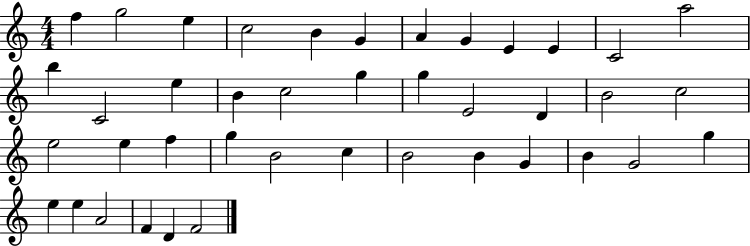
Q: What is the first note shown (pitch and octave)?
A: F5